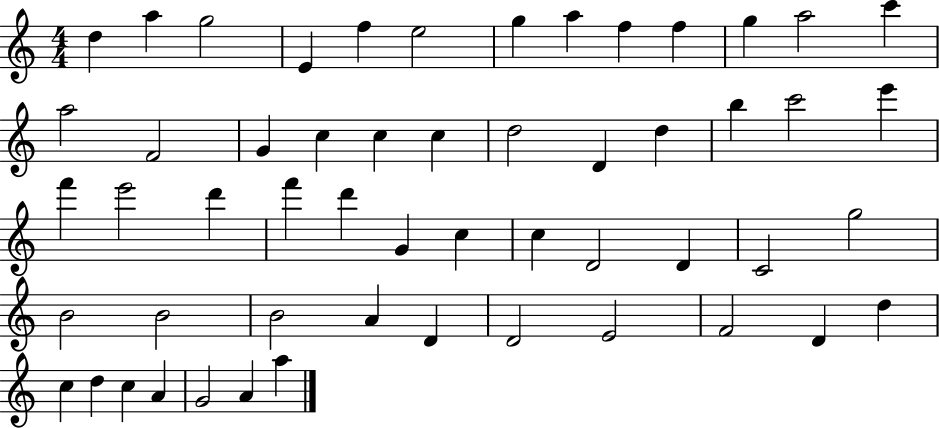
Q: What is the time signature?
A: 4/4